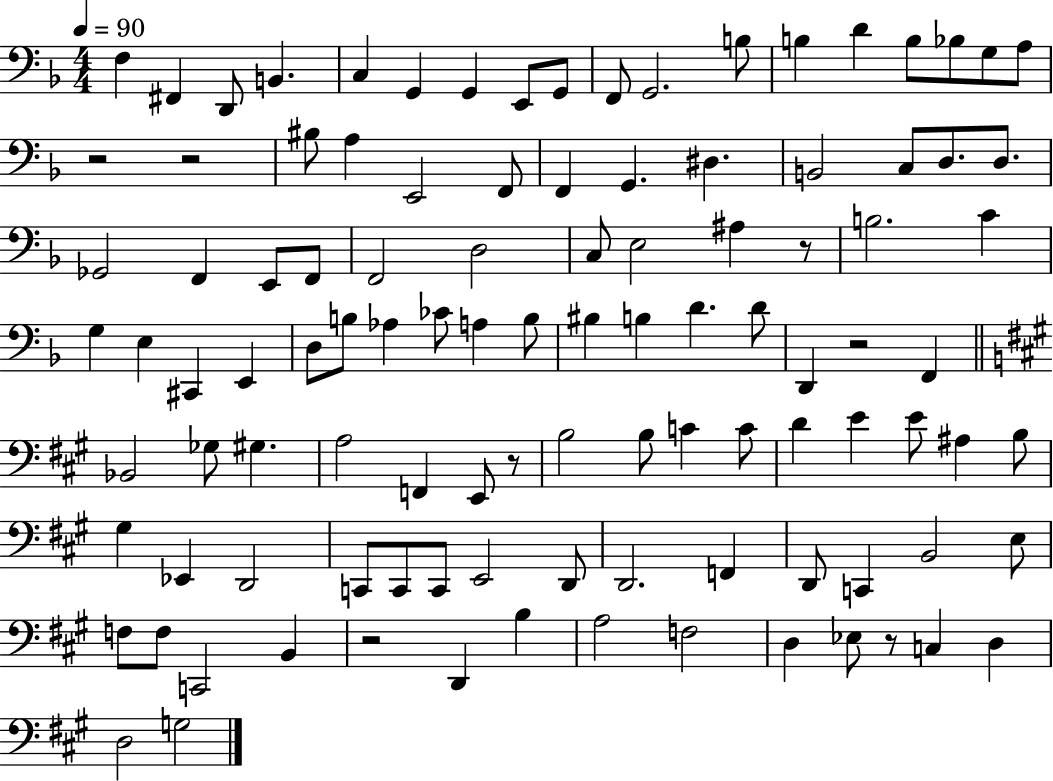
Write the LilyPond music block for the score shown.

{
  \clef bass
  \numericTimeSignature
  \time 4/4
  \key f \major
  \tempo 4 = 90
  f4 fis,4 d,8 b,4. | c4 g,4 g,4 e,8 g,8 | f,8 g,2. b8 | b4 d'4 b8 bes8 g8 a8 | \break r2 r2 | bis8 a4 e,2 f,8 | f,4 g,4. dis4. | b,2 c8 d8. d8. | \break ges,2 f,4 e,8 f,8 | f,2 d2 | c8 e2 ais4 r8 | b2. c'4 | \break g4 e4 cis,4 e,4 | d8 b8 aes4 ces'8 a4 b8 | bis4 b4 d'4. d'8 | d,4 r2 f,4 | \break \bar "||" \break \key a \major bes,2 ges8 gis4. | a2 f,4 e,8 r8 | b2 b8 c'4 c'8 | d'4 e'4 e'8 ais4 b8 | \break gis4 ees,4 d,2 | c,8 c,8 c,8 e,2 d,8 | d,2. f,4 | d,8 c,4 b,2 e8 | \break f8 f8 c,2 b,4 | r2 d,4 b4 | a2 f2 | d4 ees8 r8 c4 d4 | \break d2 g2 | \bar "|."
}